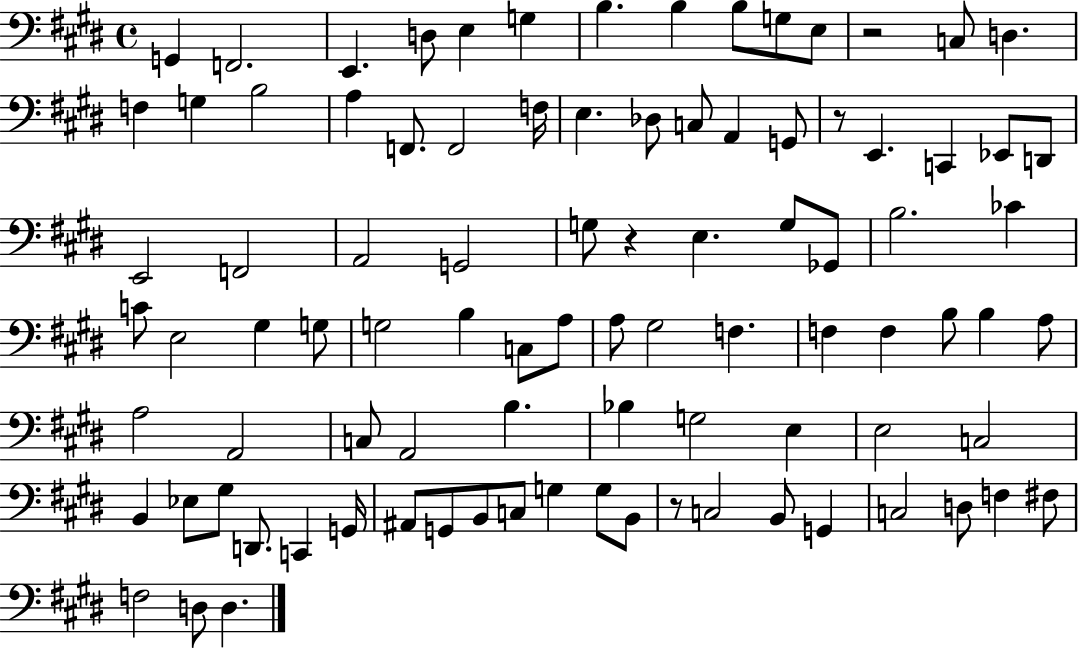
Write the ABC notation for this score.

X:1
T:
M:C
L:1/8
K:E clef=bass
=G,,2 =F,,6 | E,,3 =D, E,2 =G,2 | B,3 B,2 B, =G, E, | z4 =C, =D,3 |
=F,2 =G,2 B,4 | A,2 =F,,3/2 =F,,4 =F,/2 | E,3 _D, =C, A,,2 =G,, | z E,,3 =C,,2 _E,, =D,, |
E,,4 =F,,4 | A,,4 =G,,4 | =G, z2 E,3 =G, _G,, | B,6 _C2 |
=C E,4 G,2 =G, | =G,4 B,2 =C, A, | A, G,4 =F,3 | =F,2 =F,2 B, B,2 A, |
A,4 A,,4 | =C, A,,4 B,3 | _B,2 =G,4 E,2 | E,4 =C,4 |
B,,2 _E, G, =D,,3/2 =C,,2 =G,,/2 | ^A,, =G,, B,, =C, =G,2 =G, B,, | z =C,4 B,, =G,,2 | =C,4 =D, =F,2 ^F, |
=F,4 =D, =D,3 |]